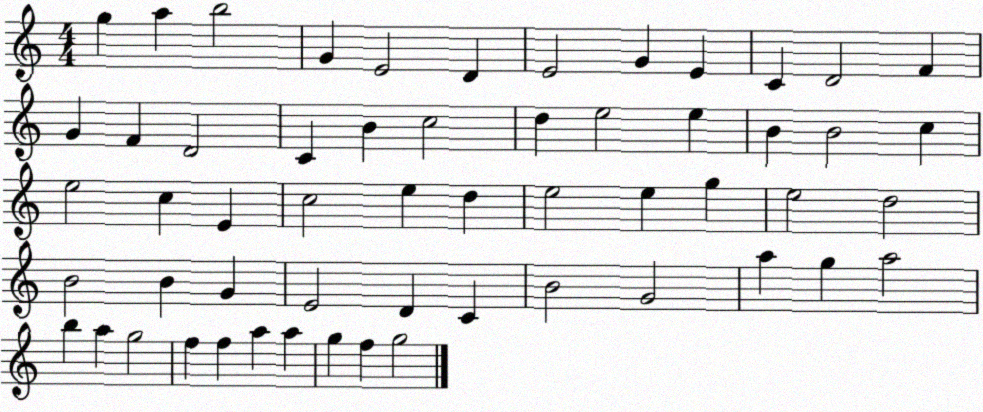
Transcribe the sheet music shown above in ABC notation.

X:1
T:
M:4/4
L:1/8
K:C
g2 a2 b4 | G2 E4 D2 | E4 G2 E2 | C2 D4 F2 |
G2 F2 D4 | C2 B2 c4 | d2 e4 e2 | B2 B4 c2 |
e4 c2 E2 | c4 e2 d2 | e4 e2 g2 | e4 d4 |
B4 B2 G2 | E4 D2 C2 | B4 G4 | a2 g2 a4 |
b2 a2 g4 | f2 f2 a2 a2 | g2 f2 g4 |]